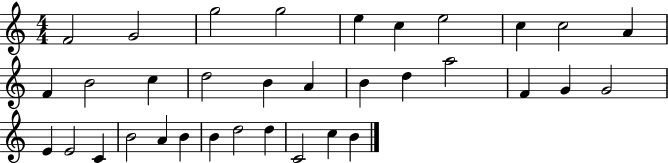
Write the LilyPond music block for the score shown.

{
  \clef treble
  \numericTimeSignature
  \time 4/4
  \key c \major
  f'2 g'2 | g''2 g''2 | e''4 c''4 e''2 | c''4 c''2 a'4 | \break f'4 b'2 c''4 | d''2 b'4 a'4 | b'4 d''4 a''2 | f'4 g'4 g'2 | \break e'4 e'2 c'4 | b'2 a'4 b'4 | b'4 d''2 d''4 | c'2 c''4 b'4 | \break \bar "|."
}